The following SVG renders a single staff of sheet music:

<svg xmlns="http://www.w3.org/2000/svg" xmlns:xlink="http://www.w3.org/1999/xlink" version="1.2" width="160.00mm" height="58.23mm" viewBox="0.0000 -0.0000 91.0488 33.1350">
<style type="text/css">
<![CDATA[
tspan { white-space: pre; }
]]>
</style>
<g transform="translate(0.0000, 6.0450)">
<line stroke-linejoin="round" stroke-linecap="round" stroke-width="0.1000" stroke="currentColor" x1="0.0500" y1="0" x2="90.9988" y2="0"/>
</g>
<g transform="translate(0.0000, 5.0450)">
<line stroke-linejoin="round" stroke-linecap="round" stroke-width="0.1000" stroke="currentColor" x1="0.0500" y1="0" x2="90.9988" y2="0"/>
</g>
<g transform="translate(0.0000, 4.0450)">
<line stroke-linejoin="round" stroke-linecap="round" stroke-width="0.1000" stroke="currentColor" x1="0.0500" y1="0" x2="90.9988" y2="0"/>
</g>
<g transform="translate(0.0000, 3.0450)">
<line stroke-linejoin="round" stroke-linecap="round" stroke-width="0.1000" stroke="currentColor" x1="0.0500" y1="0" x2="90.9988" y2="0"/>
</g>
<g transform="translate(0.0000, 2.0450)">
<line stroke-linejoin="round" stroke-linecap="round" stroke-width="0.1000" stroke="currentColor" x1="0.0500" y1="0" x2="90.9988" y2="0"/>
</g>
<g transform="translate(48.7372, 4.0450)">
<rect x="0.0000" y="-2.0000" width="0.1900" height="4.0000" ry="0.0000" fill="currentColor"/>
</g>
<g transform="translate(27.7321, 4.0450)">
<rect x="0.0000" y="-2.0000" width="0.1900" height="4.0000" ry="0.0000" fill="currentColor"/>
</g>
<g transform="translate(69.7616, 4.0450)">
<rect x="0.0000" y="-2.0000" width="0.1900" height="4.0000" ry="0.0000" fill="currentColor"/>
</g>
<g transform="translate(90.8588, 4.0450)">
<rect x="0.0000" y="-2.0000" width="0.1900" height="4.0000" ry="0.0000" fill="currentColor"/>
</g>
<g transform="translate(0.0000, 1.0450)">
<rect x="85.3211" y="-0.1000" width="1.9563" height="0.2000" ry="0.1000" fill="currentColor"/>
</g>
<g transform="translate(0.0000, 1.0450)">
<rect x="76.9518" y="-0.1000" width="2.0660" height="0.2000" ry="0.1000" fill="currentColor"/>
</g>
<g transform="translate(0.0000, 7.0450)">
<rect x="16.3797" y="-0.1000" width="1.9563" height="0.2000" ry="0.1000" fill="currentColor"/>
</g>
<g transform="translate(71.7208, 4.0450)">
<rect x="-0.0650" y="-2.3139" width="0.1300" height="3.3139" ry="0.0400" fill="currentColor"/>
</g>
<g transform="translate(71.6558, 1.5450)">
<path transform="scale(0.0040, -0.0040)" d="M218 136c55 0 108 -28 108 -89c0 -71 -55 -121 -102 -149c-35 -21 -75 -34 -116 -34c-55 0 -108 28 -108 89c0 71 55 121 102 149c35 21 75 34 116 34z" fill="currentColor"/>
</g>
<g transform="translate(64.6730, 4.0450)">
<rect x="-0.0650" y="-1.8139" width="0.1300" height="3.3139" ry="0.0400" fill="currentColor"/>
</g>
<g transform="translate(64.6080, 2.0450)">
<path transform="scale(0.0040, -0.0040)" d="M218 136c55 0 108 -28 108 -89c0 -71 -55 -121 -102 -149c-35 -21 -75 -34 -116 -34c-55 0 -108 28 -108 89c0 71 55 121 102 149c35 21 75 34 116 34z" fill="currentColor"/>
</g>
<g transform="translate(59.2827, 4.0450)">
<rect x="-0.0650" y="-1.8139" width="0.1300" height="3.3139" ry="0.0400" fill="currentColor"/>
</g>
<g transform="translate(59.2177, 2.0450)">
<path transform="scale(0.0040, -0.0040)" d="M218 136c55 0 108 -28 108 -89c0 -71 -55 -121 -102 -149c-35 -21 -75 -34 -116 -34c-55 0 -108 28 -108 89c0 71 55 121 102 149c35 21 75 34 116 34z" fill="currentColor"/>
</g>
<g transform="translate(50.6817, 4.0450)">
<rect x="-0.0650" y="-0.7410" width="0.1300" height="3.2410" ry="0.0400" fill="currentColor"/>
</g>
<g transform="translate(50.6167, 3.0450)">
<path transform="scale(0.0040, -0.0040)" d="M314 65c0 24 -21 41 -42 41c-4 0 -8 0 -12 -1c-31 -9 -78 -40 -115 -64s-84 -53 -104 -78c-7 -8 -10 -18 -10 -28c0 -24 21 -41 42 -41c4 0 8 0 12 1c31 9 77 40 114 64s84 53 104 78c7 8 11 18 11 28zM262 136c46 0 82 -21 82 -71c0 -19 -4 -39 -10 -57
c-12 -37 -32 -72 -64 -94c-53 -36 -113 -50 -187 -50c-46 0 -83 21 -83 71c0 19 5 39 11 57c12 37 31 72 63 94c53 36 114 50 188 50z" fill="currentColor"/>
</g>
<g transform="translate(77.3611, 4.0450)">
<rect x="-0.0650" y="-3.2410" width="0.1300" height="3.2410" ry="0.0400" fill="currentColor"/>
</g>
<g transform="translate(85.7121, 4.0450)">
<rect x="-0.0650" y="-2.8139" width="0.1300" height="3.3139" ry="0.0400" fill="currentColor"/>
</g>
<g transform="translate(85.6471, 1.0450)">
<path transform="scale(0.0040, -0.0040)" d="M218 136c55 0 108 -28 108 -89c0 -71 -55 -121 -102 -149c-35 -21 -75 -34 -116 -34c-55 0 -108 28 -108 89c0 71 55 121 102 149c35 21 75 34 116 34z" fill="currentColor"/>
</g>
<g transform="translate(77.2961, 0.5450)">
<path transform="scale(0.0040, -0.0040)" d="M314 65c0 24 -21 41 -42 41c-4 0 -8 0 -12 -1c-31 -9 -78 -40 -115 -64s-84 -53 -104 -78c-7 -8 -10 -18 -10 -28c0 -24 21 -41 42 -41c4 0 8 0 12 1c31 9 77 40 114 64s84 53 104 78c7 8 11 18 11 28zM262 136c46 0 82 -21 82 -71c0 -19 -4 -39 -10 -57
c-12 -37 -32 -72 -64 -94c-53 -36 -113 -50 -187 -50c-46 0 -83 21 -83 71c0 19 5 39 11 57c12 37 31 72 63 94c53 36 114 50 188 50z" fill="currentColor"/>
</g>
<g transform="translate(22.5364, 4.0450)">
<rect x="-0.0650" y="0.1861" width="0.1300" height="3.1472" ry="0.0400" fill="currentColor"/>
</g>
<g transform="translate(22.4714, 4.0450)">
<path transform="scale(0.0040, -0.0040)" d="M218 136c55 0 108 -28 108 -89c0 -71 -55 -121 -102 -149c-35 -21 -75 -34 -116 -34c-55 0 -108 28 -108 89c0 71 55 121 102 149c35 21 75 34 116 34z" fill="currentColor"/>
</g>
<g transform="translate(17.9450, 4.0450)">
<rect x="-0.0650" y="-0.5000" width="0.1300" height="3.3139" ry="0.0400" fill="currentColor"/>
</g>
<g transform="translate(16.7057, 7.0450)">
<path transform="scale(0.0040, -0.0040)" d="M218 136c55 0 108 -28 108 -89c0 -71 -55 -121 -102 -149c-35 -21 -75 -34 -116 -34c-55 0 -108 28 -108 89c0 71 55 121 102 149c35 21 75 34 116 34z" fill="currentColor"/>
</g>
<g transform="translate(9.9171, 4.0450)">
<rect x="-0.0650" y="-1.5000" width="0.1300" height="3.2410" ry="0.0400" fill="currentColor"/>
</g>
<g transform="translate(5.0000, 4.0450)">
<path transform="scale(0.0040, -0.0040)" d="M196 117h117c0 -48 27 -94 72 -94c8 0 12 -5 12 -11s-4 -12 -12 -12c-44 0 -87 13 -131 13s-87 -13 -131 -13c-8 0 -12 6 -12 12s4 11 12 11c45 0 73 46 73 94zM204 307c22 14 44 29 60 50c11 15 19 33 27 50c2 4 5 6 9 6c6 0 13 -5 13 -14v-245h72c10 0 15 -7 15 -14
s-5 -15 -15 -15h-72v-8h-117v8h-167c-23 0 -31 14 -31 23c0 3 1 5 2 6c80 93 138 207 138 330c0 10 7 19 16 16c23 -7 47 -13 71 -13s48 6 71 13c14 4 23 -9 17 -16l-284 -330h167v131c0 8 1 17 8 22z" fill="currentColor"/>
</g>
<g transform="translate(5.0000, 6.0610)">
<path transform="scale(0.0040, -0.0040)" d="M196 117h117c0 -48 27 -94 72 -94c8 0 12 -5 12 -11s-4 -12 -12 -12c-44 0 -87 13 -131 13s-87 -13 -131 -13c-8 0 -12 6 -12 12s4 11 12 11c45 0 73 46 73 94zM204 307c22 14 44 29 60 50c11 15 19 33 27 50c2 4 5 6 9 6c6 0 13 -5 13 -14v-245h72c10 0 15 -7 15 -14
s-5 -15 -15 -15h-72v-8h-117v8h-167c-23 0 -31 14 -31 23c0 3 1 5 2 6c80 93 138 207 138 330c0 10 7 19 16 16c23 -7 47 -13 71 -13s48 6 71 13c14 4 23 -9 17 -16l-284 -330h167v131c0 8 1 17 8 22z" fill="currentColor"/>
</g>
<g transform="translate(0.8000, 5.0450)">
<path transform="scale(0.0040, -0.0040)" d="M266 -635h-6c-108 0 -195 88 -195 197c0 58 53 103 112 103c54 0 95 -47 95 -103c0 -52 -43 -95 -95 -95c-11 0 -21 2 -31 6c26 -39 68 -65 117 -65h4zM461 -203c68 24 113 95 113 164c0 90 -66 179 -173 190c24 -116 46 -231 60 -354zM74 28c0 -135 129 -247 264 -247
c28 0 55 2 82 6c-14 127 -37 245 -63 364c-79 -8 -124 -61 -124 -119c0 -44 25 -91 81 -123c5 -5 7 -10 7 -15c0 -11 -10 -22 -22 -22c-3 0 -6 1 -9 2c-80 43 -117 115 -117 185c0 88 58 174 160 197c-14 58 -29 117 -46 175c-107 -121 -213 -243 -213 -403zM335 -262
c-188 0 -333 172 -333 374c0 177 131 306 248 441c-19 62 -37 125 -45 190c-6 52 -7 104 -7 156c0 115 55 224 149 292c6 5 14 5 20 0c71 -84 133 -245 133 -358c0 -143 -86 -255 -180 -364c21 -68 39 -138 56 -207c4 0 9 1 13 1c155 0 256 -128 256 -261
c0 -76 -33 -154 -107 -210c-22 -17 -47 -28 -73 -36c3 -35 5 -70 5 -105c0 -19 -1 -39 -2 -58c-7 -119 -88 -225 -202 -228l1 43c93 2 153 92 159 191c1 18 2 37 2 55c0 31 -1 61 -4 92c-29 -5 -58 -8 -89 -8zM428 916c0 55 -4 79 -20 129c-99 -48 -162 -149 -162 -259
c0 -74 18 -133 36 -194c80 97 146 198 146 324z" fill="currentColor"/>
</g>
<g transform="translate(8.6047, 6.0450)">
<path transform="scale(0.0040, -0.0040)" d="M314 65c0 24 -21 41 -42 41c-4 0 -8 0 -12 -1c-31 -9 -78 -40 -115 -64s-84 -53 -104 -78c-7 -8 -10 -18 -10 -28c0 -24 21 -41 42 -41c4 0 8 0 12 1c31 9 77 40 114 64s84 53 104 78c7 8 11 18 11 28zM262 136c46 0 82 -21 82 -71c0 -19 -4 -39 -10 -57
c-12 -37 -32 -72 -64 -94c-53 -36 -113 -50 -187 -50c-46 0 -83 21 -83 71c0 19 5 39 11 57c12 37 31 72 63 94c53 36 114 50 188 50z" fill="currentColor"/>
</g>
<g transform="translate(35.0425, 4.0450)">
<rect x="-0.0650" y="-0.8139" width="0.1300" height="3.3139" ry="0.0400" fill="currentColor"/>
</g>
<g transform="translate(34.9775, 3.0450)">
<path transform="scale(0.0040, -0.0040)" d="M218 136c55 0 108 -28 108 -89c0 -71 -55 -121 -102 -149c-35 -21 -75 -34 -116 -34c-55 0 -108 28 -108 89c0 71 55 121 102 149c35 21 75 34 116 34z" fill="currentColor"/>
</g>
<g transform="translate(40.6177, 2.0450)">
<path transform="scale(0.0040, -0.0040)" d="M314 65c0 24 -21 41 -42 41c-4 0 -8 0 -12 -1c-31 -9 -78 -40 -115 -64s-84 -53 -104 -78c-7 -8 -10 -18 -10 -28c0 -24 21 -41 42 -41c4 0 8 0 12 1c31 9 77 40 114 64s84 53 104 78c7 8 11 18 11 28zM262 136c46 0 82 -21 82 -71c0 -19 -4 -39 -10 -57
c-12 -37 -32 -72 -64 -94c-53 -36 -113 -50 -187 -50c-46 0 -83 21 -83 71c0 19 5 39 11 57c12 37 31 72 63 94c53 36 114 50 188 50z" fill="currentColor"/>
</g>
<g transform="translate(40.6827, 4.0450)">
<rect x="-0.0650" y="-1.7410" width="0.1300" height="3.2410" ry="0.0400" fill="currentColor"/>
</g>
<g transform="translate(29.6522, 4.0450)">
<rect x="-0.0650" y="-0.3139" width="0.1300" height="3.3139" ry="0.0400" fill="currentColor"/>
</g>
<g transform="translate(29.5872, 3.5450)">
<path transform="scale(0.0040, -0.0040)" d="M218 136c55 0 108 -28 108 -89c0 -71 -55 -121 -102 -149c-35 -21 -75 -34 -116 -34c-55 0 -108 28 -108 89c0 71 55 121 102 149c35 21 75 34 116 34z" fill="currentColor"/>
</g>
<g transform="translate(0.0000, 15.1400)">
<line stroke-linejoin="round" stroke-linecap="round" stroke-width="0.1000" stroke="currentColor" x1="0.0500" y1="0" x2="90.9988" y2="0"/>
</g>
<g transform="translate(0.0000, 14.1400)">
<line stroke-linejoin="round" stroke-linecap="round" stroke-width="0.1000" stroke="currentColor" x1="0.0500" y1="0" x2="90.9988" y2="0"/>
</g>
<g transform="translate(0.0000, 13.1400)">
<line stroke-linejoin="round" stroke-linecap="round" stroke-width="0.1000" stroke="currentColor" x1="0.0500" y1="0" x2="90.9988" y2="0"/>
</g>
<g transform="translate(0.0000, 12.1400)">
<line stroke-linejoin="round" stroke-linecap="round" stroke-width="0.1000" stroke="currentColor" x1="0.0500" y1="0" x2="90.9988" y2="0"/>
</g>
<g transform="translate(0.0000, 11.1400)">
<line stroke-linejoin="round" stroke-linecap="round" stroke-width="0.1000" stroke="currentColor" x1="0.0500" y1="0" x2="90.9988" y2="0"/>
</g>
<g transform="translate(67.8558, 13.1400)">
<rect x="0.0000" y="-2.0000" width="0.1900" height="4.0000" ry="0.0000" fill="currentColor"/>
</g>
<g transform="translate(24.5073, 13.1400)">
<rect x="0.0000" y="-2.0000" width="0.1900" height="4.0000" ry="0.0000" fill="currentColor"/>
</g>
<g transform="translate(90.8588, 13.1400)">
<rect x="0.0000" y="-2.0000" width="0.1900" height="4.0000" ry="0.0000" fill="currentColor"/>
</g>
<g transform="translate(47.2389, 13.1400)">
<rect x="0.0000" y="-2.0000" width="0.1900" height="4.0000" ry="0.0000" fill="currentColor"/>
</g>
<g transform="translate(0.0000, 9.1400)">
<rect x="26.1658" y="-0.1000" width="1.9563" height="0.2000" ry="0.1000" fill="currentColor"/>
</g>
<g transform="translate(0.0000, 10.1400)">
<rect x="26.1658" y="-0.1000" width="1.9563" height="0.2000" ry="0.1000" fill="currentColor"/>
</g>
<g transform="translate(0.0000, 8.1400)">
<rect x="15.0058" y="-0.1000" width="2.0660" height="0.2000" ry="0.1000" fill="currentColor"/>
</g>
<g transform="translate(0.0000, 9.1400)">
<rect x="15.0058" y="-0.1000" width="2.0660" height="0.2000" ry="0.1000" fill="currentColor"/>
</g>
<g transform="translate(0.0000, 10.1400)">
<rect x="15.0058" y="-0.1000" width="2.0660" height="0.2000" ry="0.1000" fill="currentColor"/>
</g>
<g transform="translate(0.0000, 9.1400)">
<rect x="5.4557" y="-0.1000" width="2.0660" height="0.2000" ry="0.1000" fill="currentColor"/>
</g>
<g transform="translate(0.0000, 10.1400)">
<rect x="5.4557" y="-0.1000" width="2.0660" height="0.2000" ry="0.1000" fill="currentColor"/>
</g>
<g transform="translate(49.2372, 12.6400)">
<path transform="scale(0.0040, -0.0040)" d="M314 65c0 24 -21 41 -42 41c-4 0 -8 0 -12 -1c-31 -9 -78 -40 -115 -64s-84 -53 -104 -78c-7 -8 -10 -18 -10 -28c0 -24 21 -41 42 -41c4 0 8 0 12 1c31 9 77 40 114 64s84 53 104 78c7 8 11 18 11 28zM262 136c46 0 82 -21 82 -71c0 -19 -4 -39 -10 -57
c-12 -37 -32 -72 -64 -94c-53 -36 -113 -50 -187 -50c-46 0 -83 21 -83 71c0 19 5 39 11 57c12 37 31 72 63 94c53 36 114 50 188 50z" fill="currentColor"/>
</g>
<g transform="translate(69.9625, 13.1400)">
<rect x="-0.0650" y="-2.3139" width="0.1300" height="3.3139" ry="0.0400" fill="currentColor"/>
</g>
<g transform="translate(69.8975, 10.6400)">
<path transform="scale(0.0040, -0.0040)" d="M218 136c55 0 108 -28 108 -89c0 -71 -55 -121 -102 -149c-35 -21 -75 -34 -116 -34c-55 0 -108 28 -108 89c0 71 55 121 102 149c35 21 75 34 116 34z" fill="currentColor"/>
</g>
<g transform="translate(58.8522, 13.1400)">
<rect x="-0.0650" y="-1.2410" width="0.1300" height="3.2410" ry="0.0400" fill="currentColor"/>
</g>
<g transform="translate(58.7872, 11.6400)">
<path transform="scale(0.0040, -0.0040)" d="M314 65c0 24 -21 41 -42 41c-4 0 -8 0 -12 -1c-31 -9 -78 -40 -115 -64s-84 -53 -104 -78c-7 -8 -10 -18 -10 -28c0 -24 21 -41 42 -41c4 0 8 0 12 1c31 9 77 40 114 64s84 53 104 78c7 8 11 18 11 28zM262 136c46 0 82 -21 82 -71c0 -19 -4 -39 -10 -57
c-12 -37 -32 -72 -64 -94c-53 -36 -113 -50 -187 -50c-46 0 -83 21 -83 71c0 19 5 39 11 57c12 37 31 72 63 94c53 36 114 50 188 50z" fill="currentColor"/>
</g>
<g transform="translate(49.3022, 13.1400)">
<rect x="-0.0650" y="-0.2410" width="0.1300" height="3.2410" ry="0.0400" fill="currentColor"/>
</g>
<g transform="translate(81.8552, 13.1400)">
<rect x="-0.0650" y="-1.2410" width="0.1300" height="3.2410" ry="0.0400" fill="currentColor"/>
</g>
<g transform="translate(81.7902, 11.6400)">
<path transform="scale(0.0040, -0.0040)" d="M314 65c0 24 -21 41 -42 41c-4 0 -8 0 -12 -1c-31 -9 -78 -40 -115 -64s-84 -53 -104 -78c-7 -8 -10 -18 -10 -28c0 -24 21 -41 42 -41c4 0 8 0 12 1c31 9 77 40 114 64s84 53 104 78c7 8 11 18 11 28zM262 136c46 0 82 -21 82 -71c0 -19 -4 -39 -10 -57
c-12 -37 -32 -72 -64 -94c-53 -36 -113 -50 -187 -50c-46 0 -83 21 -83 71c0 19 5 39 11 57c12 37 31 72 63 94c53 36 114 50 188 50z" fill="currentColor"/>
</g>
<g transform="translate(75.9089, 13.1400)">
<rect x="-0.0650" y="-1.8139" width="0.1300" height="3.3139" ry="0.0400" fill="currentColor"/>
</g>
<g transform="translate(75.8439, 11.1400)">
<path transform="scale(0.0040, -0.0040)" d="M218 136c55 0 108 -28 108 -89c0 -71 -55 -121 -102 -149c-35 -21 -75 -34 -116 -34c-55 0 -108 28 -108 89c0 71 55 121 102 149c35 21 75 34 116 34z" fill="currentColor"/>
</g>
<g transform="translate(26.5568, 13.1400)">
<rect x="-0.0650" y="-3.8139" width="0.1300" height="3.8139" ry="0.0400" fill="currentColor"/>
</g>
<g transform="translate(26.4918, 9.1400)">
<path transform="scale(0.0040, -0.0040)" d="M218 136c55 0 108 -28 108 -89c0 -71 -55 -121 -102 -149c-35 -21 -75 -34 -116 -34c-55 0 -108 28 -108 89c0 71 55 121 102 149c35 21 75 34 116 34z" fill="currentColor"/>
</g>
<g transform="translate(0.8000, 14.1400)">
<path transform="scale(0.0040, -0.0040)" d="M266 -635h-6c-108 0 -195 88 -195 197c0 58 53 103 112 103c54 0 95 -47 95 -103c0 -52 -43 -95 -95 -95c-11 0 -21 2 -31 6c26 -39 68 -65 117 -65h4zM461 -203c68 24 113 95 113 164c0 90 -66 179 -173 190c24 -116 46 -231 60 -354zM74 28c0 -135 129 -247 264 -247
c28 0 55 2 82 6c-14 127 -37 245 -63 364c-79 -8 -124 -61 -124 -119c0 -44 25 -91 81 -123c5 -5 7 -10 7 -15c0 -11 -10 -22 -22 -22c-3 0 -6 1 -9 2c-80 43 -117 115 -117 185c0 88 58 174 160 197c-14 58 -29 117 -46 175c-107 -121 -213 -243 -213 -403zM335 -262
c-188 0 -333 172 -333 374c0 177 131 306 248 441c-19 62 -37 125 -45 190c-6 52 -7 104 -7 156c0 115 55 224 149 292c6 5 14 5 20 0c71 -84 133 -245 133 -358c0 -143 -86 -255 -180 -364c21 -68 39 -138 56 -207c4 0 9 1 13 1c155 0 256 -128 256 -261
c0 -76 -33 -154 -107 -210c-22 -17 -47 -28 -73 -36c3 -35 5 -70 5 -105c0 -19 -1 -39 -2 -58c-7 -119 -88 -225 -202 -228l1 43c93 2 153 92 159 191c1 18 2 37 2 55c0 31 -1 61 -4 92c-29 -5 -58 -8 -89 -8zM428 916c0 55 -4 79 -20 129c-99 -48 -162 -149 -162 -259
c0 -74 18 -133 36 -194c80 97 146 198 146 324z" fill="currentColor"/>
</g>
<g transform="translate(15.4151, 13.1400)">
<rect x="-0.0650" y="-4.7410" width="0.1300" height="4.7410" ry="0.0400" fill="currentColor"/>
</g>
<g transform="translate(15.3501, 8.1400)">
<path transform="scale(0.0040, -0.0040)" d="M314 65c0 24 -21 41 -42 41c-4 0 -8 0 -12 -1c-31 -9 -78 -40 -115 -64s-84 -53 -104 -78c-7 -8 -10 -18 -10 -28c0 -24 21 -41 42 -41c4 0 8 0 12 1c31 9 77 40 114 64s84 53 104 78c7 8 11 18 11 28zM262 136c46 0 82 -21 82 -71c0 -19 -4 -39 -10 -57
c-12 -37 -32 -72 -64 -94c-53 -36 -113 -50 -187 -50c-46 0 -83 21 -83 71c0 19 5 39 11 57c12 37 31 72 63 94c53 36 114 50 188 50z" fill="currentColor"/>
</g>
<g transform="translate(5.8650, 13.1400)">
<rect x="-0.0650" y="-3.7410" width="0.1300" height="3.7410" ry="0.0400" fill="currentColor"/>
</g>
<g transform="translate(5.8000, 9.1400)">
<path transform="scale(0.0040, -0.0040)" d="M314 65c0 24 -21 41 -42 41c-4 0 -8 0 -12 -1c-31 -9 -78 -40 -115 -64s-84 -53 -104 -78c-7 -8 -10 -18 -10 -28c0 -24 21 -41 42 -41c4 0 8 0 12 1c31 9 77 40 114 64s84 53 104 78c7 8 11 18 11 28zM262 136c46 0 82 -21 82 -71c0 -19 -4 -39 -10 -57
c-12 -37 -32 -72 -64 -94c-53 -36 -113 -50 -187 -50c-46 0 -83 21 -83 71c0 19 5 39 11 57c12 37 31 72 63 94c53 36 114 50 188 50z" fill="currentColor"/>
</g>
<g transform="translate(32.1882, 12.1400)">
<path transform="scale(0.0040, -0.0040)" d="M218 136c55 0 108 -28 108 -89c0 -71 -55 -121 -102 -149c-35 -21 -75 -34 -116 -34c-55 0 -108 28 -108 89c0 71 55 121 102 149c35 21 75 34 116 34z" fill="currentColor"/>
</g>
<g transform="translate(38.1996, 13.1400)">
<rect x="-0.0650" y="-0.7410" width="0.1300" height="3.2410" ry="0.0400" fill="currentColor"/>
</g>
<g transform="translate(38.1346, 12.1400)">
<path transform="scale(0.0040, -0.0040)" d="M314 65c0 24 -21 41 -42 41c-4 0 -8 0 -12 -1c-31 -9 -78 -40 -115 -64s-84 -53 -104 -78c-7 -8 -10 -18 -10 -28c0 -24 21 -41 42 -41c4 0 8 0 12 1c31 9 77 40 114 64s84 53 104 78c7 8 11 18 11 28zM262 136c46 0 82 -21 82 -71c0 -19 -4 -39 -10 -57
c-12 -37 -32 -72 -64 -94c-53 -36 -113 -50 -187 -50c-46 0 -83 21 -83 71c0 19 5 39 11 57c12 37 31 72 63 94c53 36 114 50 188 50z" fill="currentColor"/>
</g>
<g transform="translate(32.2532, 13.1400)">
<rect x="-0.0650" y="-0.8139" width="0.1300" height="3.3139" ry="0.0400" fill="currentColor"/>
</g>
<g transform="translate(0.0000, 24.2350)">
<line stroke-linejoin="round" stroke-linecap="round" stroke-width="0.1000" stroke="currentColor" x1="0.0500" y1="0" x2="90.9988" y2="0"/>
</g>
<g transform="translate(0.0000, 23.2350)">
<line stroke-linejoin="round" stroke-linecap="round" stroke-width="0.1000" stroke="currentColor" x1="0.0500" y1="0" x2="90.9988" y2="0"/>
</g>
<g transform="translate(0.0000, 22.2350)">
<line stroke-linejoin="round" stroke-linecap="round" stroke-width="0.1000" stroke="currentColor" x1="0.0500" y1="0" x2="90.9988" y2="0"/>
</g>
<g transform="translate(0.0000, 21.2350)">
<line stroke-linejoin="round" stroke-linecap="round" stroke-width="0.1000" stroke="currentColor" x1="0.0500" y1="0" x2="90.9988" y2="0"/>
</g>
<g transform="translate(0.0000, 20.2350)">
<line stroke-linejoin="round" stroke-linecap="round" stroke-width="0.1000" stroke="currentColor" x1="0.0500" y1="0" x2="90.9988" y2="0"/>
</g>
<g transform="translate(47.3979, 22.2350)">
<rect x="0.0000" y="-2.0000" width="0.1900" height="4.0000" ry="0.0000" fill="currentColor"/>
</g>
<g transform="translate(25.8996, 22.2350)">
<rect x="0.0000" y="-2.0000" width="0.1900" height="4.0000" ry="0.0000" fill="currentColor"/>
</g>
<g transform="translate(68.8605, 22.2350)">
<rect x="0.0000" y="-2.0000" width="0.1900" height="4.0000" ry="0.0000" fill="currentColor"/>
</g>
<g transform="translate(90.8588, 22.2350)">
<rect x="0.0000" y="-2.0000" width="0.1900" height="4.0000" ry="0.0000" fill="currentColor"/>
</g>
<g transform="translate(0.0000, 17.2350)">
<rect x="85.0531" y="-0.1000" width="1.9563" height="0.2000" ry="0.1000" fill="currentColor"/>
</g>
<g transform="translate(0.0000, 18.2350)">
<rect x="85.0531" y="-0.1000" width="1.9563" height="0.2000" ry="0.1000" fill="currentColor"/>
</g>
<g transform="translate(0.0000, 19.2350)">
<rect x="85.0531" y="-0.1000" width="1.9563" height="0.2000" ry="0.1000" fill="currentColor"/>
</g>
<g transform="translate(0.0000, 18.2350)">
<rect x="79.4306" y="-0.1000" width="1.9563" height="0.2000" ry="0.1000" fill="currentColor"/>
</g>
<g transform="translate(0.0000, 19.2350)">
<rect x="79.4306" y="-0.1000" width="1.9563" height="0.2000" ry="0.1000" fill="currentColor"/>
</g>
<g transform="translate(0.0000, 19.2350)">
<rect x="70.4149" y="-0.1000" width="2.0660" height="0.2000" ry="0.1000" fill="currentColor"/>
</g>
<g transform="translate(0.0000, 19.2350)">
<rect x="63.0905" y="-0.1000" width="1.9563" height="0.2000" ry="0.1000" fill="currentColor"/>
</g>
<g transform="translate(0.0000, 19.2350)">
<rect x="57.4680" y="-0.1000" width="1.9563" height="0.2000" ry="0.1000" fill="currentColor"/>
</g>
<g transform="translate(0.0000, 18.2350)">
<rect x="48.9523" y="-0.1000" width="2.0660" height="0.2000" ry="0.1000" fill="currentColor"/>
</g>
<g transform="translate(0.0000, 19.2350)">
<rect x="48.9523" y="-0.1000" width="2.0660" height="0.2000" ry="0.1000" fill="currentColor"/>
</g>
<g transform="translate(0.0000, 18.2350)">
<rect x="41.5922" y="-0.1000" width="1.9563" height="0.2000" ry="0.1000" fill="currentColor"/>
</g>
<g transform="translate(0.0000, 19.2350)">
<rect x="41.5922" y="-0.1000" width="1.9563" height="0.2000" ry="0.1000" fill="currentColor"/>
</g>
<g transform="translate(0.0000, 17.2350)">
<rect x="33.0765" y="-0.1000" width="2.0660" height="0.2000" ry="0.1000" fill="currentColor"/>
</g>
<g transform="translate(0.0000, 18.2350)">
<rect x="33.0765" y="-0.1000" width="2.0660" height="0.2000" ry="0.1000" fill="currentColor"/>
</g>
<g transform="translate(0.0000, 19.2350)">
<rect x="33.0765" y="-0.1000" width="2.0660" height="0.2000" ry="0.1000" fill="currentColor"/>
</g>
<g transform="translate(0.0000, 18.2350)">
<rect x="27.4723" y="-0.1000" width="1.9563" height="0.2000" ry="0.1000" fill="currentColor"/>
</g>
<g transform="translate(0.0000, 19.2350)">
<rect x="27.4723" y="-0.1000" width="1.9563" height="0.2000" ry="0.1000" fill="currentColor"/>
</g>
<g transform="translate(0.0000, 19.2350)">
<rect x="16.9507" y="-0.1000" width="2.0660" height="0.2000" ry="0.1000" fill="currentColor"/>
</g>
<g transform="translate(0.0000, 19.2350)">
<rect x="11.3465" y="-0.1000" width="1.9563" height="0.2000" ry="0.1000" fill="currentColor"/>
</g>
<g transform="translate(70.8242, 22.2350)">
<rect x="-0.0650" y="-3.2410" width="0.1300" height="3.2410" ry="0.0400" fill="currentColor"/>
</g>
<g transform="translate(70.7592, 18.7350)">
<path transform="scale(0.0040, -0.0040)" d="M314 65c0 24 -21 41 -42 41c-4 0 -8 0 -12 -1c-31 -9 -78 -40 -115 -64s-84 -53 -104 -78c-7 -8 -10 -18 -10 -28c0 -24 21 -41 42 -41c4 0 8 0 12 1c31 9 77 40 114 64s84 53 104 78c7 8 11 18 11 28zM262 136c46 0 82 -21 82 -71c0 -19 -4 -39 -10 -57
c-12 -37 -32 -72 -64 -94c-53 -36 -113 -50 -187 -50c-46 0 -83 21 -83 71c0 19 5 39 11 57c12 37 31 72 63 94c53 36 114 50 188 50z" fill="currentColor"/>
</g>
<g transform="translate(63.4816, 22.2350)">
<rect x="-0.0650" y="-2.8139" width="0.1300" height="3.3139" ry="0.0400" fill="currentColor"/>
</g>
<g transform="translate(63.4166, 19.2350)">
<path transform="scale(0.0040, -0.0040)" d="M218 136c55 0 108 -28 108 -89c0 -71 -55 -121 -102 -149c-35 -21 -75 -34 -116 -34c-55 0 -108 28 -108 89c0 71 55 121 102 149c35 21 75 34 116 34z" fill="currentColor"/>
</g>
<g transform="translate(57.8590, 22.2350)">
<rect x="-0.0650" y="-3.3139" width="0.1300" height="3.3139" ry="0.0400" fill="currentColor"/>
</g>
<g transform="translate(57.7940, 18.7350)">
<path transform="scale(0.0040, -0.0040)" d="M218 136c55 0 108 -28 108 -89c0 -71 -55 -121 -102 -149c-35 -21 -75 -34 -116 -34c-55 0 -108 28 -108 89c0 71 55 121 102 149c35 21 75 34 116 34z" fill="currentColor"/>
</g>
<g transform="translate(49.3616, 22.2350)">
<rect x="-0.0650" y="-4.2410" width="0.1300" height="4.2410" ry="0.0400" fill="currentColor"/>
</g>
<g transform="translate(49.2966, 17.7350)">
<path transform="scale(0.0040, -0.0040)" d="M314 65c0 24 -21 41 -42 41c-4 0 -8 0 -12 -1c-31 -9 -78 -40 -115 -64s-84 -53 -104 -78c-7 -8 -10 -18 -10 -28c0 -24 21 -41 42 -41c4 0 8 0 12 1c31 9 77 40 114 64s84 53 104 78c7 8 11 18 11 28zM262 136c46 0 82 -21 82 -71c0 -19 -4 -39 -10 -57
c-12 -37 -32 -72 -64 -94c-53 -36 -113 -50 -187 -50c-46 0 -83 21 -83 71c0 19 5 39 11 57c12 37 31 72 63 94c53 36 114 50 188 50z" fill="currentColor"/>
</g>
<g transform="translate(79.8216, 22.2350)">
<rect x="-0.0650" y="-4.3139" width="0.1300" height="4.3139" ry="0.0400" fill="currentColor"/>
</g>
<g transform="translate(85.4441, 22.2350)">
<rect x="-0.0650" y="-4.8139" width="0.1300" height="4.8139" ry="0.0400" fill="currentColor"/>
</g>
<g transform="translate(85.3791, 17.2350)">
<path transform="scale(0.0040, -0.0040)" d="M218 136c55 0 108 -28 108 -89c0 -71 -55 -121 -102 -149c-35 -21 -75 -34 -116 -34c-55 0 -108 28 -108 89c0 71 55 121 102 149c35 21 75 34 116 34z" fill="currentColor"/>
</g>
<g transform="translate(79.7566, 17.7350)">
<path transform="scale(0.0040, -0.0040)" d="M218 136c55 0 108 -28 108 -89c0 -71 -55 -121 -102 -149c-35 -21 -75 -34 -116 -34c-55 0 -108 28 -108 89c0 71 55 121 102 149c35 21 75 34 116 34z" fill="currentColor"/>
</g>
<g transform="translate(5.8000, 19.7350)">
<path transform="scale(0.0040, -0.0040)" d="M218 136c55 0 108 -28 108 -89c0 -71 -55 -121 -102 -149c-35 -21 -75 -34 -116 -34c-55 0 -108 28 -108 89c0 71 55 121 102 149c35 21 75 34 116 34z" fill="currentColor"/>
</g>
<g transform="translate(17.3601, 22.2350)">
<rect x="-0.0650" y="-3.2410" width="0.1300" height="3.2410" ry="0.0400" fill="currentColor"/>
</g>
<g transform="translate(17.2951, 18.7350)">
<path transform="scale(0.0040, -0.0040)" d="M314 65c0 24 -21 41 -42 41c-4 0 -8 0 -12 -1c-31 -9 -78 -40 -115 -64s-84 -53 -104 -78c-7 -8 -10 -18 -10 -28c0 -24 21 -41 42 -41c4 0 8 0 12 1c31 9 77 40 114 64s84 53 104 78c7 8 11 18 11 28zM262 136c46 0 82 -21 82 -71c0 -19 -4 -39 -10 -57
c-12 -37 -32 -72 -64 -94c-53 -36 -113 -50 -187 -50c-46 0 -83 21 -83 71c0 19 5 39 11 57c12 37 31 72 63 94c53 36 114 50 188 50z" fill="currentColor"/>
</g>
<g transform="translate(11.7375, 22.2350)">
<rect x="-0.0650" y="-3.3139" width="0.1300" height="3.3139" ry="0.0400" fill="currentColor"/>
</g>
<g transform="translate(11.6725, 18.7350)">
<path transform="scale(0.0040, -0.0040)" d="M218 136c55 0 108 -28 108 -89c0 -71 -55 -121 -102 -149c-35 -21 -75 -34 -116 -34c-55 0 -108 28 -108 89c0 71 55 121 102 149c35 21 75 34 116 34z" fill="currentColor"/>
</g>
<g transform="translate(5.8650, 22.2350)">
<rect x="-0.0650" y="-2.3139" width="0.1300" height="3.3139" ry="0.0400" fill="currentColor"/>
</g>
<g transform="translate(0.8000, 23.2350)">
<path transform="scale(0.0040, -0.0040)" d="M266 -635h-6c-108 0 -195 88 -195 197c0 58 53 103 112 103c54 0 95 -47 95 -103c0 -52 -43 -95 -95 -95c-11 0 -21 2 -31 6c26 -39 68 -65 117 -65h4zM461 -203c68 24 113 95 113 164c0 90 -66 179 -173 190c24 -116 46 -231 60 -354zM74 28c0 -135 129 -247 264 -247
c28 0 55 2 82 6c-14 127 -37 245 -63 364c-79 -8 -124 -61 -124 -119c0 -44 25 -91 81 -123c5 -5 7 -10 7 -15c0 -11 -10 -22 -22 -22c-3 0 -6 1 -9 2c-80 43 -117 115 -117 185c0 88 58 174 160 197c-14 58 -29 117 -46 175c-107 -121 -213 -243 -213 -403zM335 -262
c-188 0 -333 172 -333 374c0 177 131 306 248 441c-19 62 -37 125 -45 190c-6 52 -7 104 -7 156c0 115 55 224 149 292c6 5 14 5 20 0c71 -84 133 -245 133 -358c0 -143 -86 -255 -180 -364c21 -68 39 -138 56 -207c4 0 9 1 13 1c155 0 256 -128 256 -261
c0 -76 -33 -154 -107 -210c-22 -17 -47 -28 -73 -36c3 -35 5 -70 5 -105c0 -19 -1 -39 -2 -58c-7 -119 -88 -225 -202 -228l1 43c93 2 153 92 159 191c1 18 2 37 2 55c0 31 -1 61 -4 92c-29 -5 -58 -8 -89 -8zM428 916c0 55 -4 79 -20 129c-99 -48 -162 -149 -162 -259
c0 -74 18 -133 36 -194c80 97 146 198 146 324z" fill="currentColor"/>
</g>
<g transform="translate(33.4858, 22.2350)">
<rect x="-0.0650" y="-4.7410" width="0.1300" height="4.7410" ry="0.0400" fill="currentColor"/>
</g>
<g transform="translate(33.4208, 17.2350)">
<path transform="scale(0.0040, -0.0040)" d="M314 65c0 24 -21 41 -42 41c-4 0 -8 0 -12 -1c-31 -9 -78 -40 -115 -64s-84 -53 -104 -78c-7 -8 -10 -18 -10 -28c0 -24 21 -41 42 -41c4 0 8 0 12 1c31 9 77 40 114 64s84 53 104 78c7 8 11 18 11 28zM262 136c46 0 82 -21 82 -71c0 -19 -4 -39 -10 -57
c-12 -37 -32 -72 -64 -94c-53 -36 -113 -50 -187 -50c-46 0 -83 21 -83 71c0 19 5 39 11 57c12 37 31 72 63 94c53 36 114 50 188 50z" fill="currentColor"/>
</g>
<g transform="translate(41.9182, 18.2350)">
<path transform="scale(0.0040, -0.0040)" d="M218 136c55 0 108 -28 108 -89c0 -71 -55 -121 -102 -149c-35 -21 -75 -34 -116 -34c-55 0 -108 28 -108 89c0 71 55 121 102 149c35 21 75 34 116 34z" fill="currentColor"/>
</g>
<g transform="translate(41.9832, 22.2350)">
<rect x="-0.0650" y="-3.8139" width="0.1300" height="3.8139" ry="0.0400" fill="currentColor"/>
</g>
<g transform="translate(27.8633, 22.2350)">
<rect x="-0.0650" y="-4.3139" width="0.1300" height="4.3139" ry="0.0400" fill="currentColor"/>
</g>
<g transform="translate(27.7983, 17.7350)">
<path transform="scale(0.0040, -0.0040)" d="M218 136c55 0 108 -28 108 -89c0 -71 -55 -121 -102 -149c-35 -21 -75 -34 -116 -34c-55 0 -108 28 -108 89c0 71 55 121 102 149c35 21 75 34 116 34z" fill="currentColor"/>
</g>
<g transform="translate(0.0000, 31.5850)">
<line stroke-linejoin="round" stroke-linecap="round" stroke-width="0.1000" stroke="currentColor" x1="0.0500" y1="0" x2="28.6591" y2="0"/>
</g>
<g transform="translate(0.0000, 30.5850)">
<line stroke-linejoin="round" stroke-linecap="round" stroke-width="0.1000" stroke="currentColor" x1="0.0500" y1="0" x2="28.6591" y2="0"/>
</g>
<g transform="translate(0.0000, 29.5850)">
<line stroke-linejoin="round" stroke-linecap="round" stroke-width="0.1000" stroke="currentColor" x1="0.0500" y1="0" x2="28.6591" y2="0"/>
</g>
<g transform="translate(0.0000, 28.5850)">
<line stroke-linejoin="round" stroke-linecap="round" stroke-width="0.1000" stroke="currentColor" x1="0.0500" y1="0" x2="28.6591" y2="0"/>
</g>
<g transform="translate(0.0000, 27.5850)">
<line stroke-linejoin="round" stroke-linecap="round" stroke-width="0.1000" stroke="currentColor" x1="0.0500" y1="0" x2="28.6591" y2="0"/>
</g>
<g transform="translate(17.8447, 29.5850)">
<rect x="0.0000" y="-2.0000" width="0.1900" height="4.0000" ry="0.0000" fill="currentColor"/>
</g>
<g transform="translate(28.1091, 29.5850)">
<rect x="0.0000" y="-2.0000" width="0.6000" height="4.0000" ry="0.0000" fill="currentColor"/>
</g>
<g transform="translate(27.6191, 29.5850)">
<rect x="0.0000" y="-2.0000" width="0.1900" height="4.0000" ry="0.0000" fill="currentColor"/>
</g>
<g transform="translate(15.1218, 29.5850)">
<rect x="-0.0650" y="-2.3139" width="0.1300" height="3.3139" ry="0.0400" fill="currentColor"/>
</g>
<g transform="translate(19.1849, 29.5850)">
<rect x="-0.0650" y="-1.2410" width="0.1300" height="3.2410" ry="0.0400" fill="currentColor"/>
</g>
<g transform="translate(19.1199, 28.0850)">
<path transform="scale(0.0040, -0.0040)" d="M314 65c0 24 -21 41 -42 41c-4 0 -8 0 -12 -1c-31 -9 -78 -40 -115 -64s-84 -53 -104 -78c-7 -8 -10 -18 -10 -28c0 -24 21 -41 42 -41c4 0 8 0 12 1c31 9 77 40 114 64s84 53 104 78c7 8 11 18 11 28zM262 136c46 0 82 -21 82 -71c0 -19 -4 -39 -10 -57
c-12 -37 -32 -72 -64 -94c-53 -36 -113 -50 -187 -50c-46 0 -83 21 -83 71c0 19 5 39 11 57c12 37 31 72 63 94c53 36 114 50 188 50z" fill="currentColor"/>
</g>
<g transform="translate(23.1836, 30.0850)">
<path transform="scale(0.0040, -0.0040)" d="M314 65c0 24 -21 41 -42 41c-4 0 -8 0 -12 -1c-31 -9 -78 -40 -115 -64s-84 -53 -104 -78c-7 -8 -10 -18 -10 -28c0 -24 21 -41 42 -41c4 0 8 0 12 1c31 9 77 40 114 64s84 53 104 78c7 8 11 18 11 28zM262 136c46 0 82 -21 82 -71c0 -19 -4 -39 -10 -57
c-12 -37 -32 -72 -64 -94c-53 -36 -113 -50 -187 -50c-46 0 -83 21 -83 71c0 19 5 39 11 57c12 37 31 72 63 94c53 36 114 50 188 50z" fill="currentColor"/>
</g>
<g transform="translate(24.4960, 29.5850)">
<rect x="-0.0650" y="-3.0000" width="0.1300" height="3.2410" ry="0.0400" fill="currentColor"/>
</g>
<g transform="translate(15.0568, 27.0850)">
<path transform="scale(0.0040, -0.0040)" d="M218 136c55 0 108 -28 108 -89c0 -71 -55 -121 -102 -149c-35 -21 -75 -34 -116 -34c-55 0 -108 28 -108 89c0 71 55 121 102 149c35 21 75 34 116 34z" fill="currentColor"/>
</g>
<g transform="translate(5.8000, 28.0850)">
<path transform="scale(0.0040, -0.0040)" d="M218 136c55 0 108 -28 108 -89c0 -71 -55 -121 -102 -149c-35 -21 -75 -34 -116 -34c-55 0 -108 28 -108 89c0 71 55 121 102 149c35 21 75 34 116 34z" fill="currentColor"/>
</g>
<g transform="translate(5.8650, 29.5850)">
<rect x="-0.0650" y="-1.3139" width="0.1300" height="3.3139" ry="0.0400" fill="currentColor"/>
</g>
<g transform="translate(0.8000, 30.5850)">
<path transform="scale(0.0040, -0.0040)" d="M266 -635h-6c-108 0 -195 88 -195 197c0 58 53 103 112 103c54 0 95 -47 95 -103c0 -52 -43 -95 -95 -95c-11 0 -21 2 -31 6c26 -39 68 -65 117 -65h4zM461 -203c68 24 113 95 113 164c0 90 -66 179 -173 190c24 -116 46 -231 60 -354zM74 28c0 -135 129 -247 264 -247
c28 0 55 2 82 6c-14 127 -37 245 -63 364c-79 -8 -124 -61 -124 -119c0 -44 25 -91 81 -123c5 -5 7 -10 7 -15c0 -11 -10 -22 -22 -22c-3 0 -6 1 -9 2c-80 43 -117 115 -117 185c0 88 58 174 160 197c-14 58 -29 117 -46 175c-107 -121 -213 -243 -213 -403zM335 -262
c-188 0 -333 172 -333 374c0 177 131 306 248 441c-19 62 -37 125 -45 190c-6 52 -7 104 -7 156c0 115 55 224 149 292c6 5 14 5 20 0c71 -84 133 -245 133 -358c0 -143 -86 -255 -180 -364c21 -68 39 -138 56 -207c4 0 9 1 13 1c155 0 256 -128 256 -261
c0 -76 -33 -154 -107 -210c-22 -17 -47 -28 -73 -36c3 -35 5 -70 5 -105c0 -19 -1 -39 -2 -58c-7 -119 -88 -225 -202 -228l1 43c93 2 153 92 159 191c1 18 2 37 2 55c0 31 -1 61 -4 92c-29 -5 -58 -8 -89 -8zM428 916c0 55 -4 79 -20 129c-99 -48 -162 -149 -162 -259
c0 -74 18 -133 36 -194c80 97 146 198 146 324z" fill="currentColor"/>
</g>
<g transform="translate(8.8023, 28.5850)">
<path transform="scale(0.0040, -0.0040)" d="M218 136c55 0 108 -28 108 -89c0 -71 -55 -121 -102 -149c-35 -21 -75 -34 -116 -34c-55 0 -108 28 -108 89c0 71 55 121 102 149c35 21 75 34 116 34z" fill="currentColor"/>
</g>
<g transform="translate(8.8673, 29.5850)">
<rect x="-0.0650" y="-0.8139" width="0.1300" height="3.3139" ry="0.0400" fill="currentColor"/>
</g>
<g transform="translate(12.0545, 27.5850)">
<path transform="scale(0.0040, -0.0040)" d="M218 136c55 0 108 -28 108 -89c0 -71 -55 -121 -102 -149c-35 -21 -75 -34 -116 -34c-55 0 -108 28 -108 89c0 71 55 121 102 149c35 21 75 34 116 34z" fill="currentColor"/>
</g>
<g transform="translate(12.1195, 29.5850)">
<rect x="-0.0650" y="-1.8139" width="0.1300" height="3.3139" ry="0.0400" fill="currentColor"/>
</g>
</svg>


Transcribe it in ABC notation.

X:1
T:
M:4/4
L:1/8
K:C
E4 C2 B2 | c2 d2 f4 | d4 f2 f2 | g2 b4 a2 |
c'4 e'4 | c'2 d2 d4 | c4 e4 | g2 f2 e4 |
g2 b2 b4 | d'2 e'4 c'2 | d'4 b2 a2 | b4 d'2 e'2 |
e2 d2 f2 g2 | e4 A4 |]